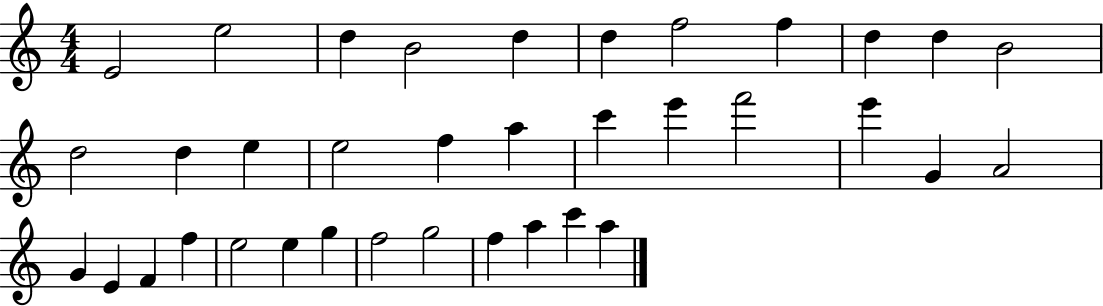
{
  \clef treble
  \numericTimeSignature
  \time 4/4
  \key c \major
  e'2 e''2 | d''4 b'2 d''4 | d''4 f''2 f''4 | d''4 d''4 b'2 | \break d''2 d''4 e''4 | e''2 f''4 a''4 | c'''4 e'''4 f'''2 | e'''4 g'4 a'2 | \break g'4 e'4 f'4 f''4 | e''2 e''4 g''4 | f''2 g''2 | f''4 a''4 c'''4 a''4 | \break \bar "|."
}